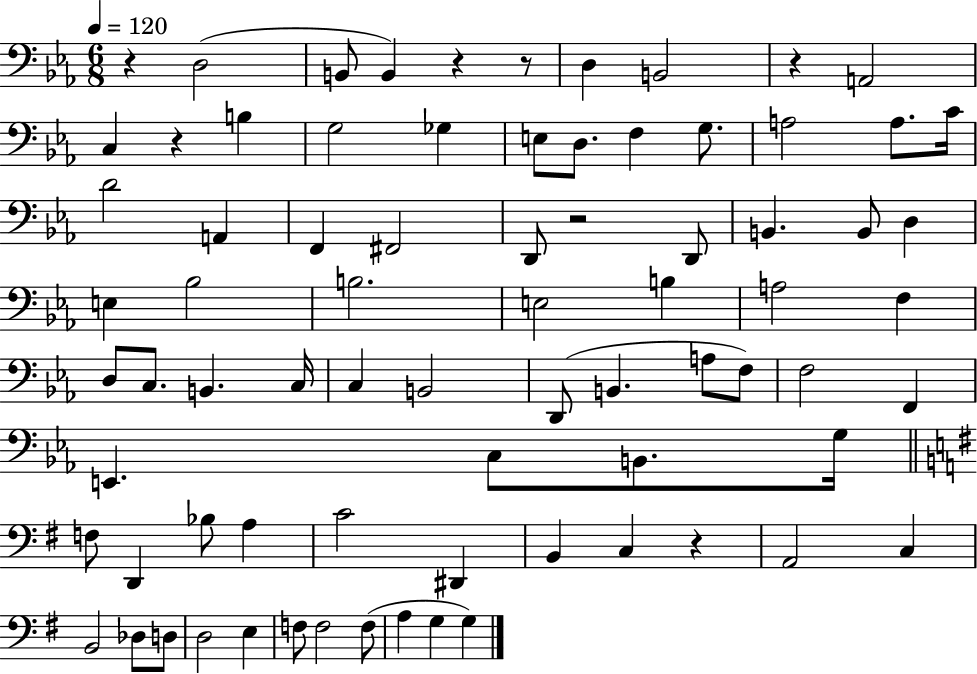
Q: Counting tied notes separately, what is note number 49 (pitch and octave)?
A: G3